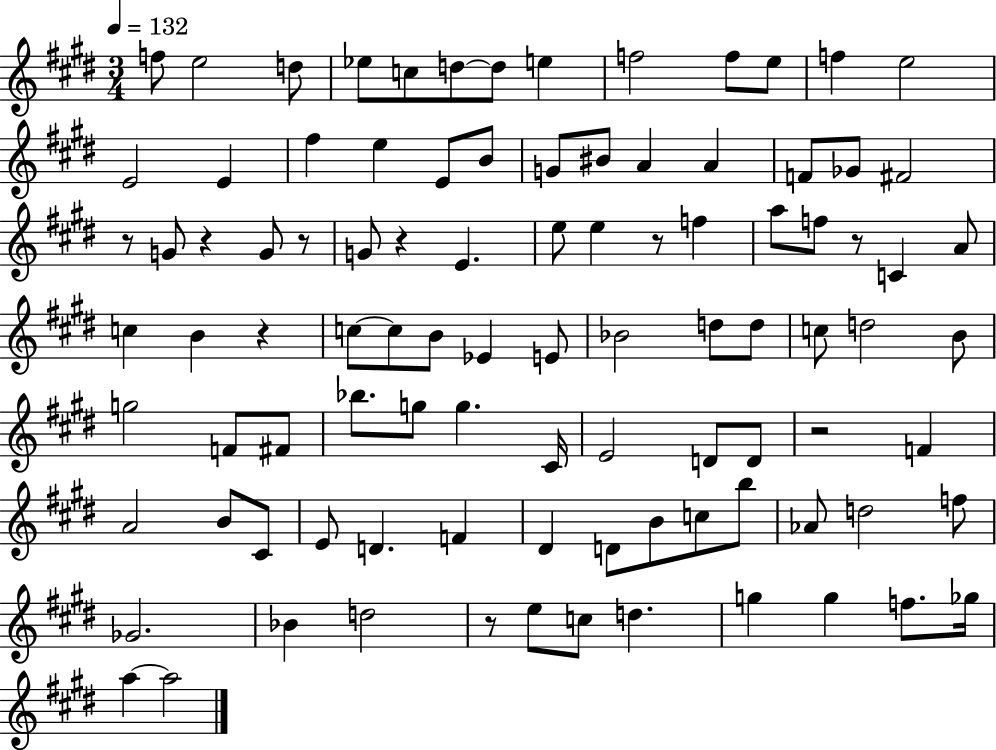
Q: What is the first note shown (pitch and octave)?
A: F5